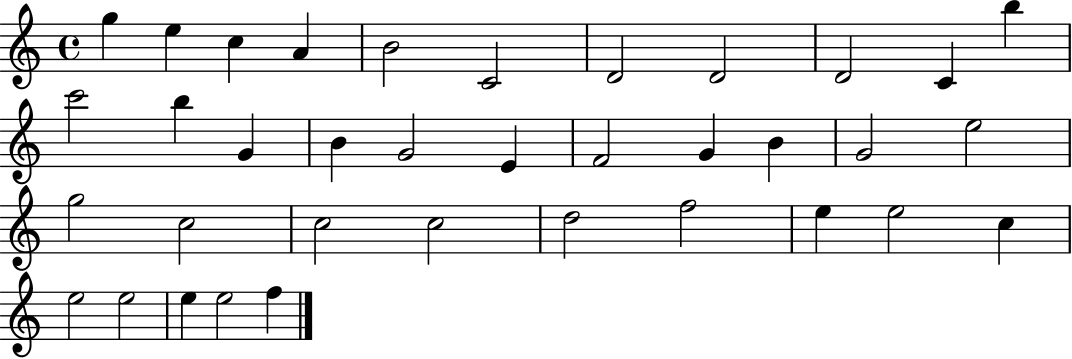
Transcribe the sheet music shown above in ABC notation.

X:1
T:
M:C
L:1/8
K:C
g2 e2 c2 A2 | B4 C4 | D4 D4 | D4 C2 b2 |
c'4 b2 G2 | B2 G4 E2 | F4 G2 B2 | G4 e4 |
g4 c4 | c4 c4 | d4 f4 | e2 e4 c2 |
e4 e4 | e2 e4 f2 |]